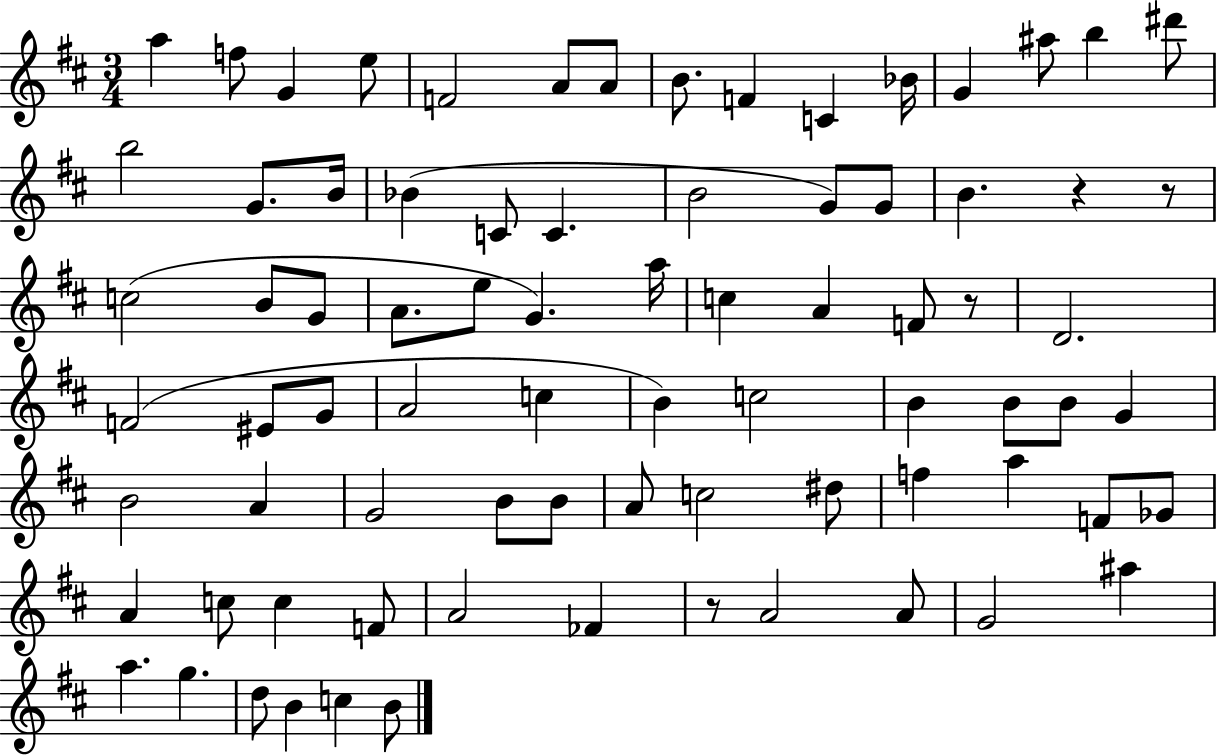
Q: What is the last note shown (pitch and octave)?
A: B4